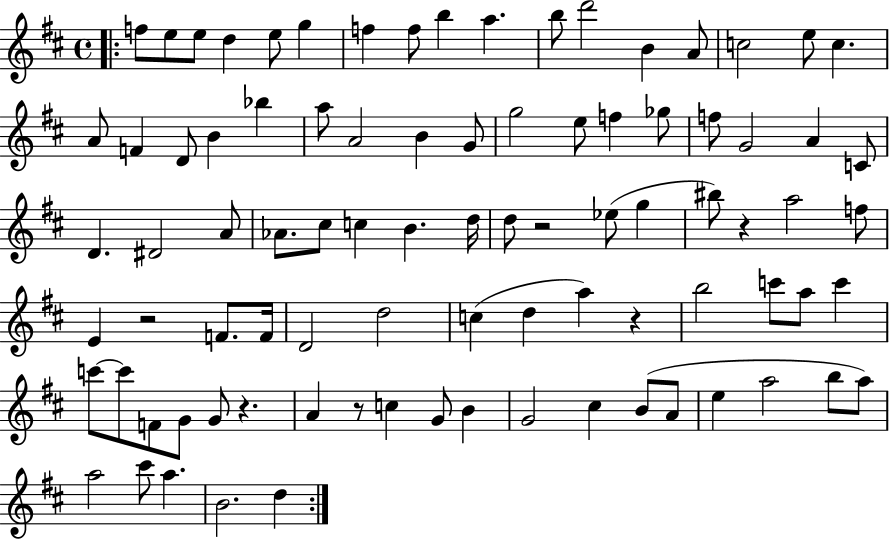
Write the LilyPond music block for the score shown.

{
  \clef treble
  \time 4/4
  \defaultTimeSignature
  \key d \major
  \repeat volta 2 { \bar ".|:" f''8 e''8 e''8 d''4 e''8 g''4 | f''4 f''8 b''4 a''4. | b''8 d'''2 b'4 a'8 | c''2 e''8 c''4. | \break a'8 f'4 d'8 b'4 bes''4 | a''8 a'2 b'4 g'8 | g''2 e''8 f''4 ges''8 | f''8 g'2 a'4 c'8 | \break d'4. dis'2 a'8 | aes'8. cis''8 c''4 b'4. d''16 | d''8 r2 ees''8( g''4 | bis''8) r4 a''2 f''8 | \break e'4 r2 f'8. f'16 | d'2 d''2 | c''4( d''4 a''4) r4 | b''2 c'''8 a''8 c'''4 | \break c'''8~ c'''8 f'8 g'8 g'8 r4. | a'4 r8 c''4 g'8 b'4 | g'2 cis''4 b'8( a'8 | e''4 a''2 b''8 a''8) | \break a''2 cis'''8 a''4. | b'2. d''4 | }
}